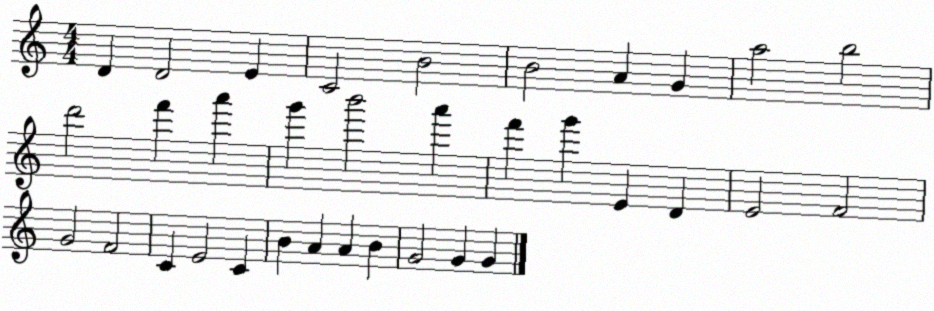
X:1
T:
M:4/4
L:1/8
K:C
D2 D4 E2 | C4 B4 | B4 A2 G2 | a4 b4 |
d'4 f'2 a'2 | g'2 b'4 a'2 | f'2 g'2 E2 D2 | E4 F4 |
G4 F4 | C2 E4 C2 | B2 A2 A2 B2 | G4 G2 G2 |]